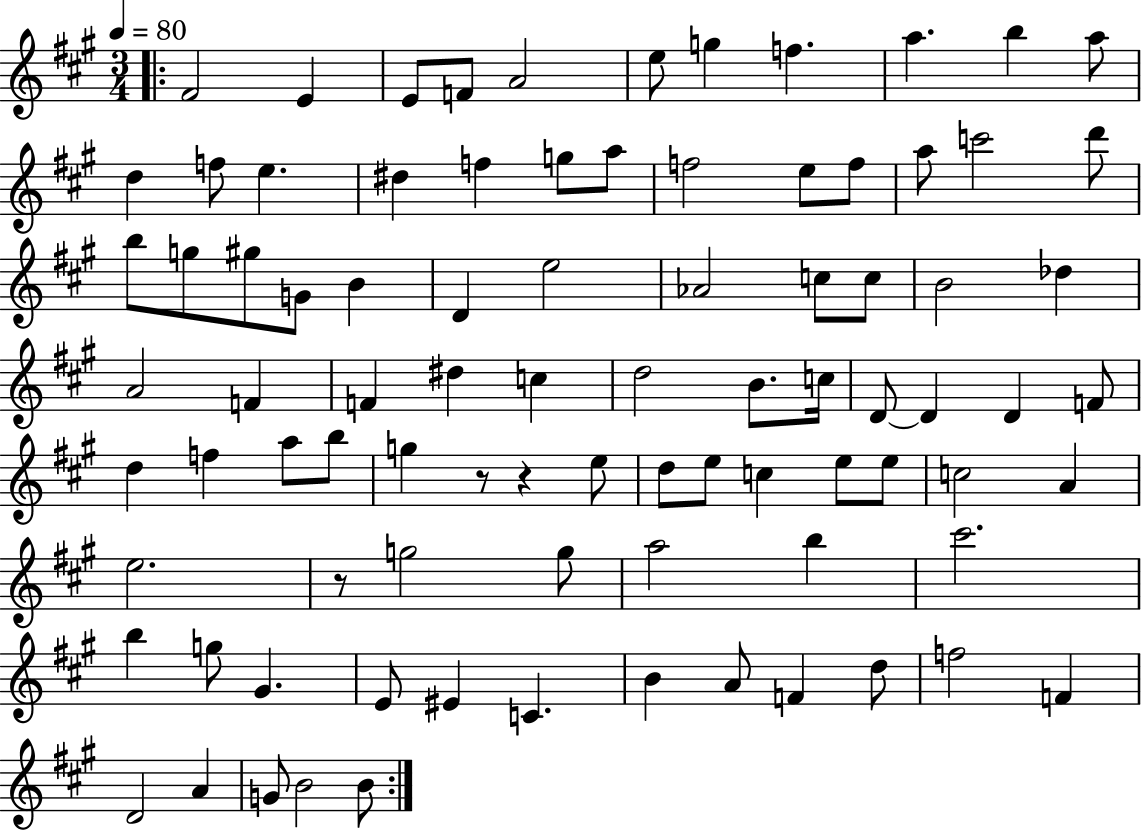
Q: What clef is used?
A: treble